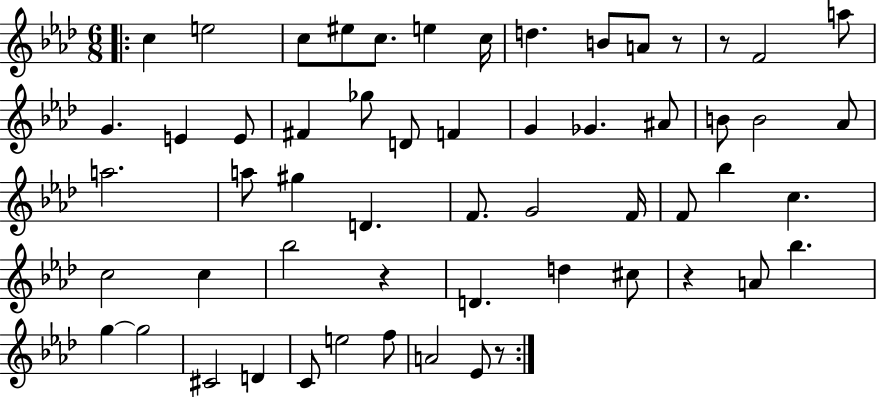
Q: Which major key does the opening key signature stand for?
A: Ab major